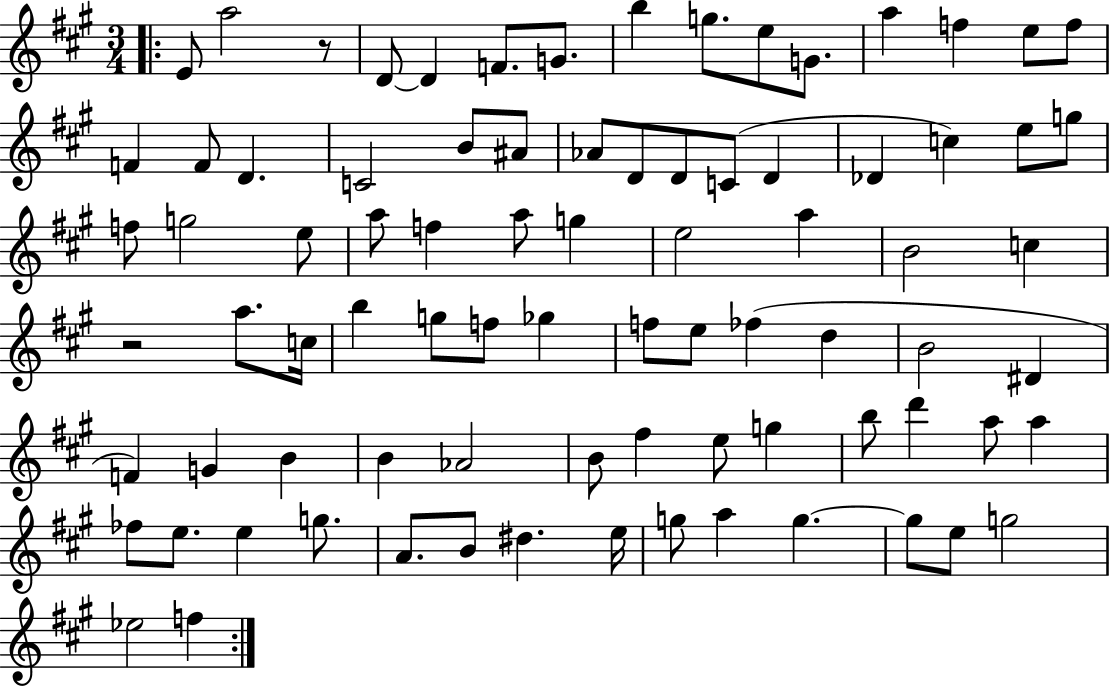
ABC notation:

X:1
T:
M:3/4
L:1/8
K:A
|: E a4 z | D- D2 =F3/2 =G3/2 | b2 =g3/2 e =G3/2 | a2 =f2 e =f |
=F2 =F D3 | =C4 B ^A | _A D D (=C D2 | _D2 =c2) e =g |
=f =g4 e | a =f2 a =g2 | e4 a2 | B4 =c2 |
z4 a3/2 =c/2 | b2 =g =f _g2 | =f e (_f2 d2 | B4 ^D2 |
=F2) =G2 B2 | B2 _A4 | B f2 e =g2 | b d'2 a a2 |
_f e3/2 e2 =g3/2 | A3/2 B ^d3 e/2 | =g a2 =g3- | =g e =g4 |
_e4 =f2 :|